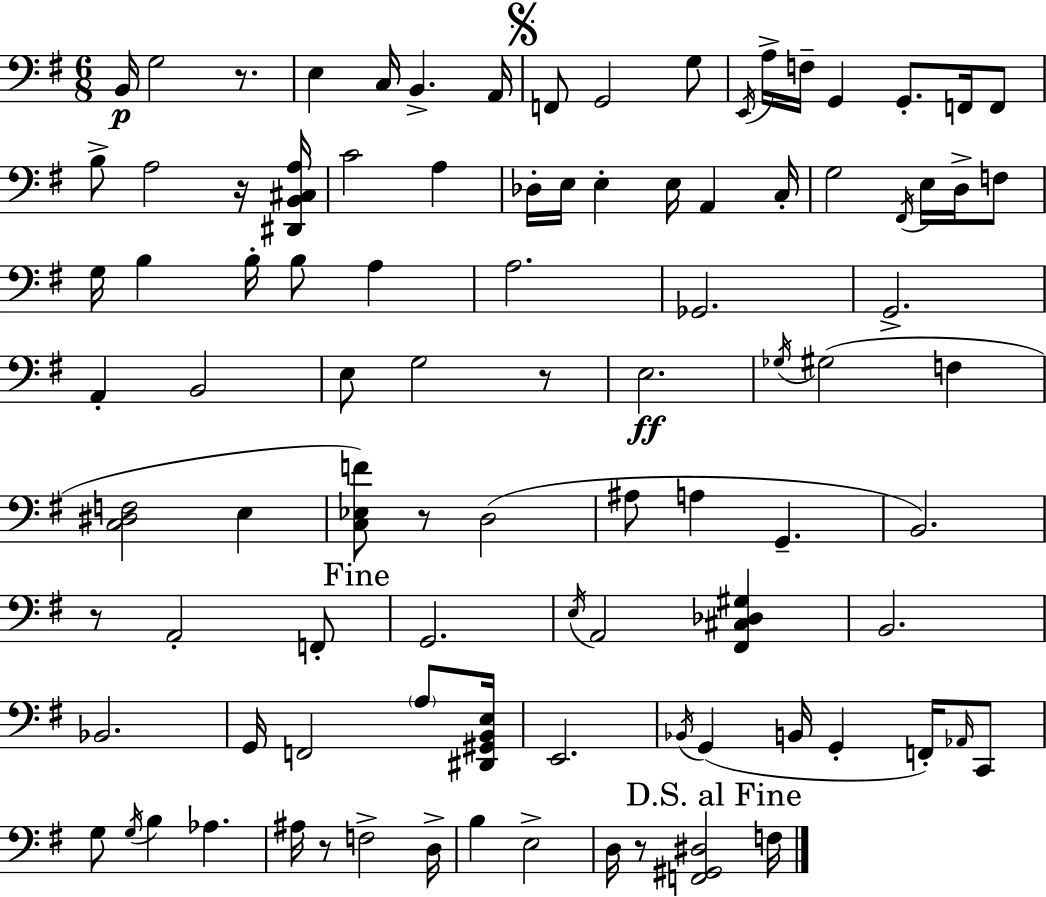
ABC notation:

X:1
T:
M:6/8
L:1/8
K:Em clef=bass
!p!B,,/2 G,4 z3/2 | E,2 C,/2 !accent!B,,3 A,,/2 !segno!| =F,, G,,4 G, | {/E,,/2} !accent!A,/2 !tenuto!=F,/2 G,,2 .G,,3/2 =F,,/2 =F,, |
!accent!B, A,4 z/2 [^D,,B,,^C,A,]/2 | C4 A,2 | ._D,/2 E,/2 .E,2 E,/2 A,,2 .C,/2 | G,4 {/F,,/2} E,/2 !accent!D,/2 =F, |
G,/2 B,2 .B,/2 B, A,2 | A,6 | _G,,6 | !accent!G,,6 |
.A,,2 B,,4 | E, G,4 z | !ff!E,6 | {/_G,/2} (^G,4 =F,2 |
[C,^D,=F,]4 E,2 | [C,_E,=F]) z (D,4 | ^A, =A,2 !tenuto!G,,3 | B,,6) |
z .A,,4 .=F,, "^Fine"| G,,6 | {/E,/2} A,,4 [F,,^C,_D,^G,]2 | B,,6 |
_B,,6 | G,,/2 =F,,4 A, [^D,,^G,,B,,E,]/2 | E,,6 | {/_B,,/2} (G,,2 =B,,/2 .G,,2 .=F,,/2) {_A,,/2} C,, |
G, {/G,/2} B,2 _A,3 | ^A,/2 z !accent!=F,4 !accent!D,/2 | B,2 !accent!E,4 | D,/2 z [=F,,^G,,^D,]4 =F,/2 "^D.S. al Fine"|]